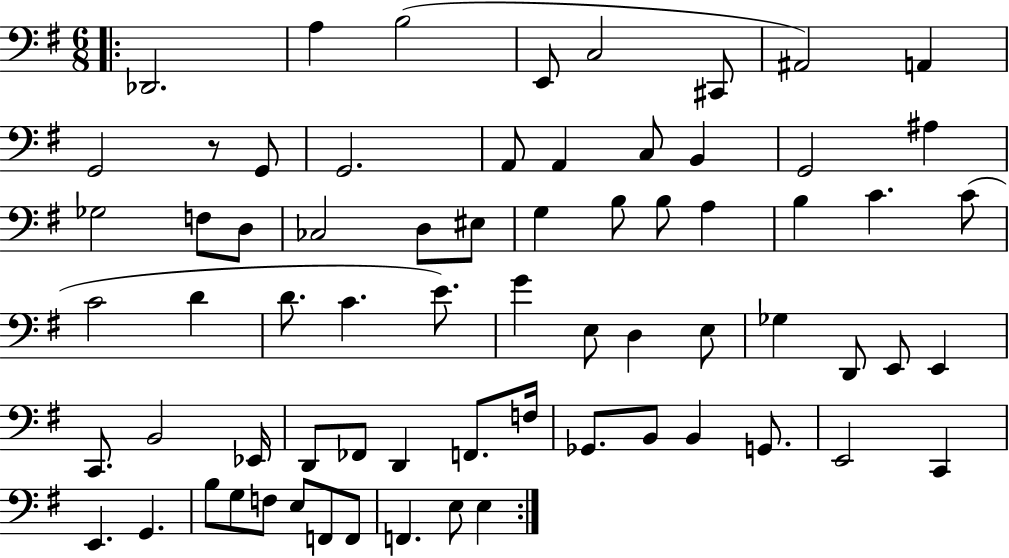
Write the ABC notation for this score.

X:1
T:
M:6/8
L:1/8
K:G clef=bass
|: _D,,6 | A,2 (B,4 | E,, C,4 ^C,, | ^A,,4) =A,,2 |
G,,4 z G,, | G,,6 | A,, A,,2 C, B,,2 | G,,4 ^A,2 |
_G,4 =F, D, | _C,4 D, ^E, | G,2 B, B, A,2 | B,2 C3 (C |
C4 D2 | D3/2 C3 E3/2) | G2 E, D,2 E, | _G,2 D,, E,, E,,2 |
C,,3/2 B,,4 _E,,/2 | D,, _F,, D,,2 =F,,3/2 =F,/2 | _G,,3/2 B,, B,,2 =G,,3/2 | E,,4 C,,2 |
E,,3 G,,3 | B, G, =F, E, =F,, =F,, | =F,,3 E, E,2 :|